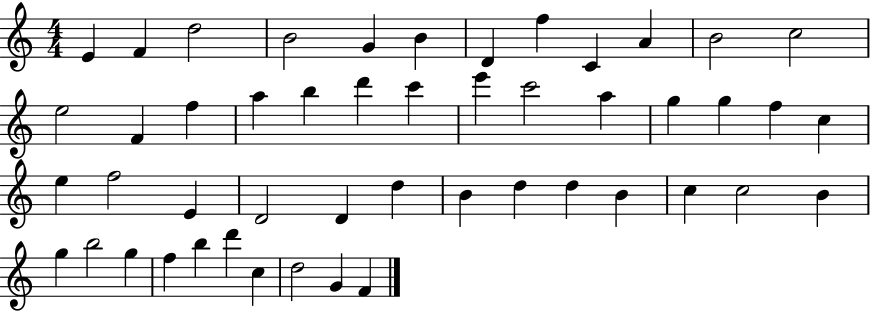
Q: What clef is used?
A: treble